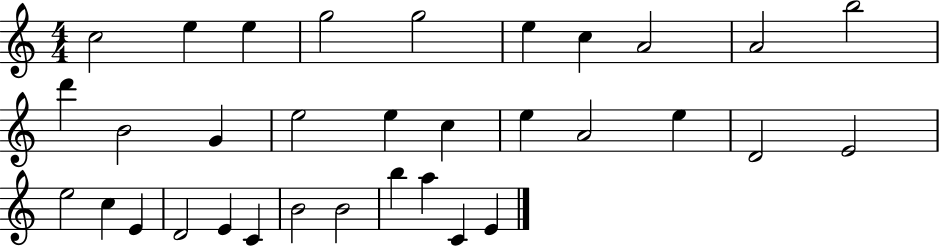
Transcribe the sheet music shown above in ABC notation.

X:1
T:
M:4/4
L:1/8
K:C
c4 e2 e2 | g4 g4 | e2 c2 A4 | A4 b4 |
d'2 B4 G2 | e4 e2 c2 | e2 A4 e2 | D4 E4 |
e4 c2 E2 | D4 E2 C2 | B4 B4 | b2 a2 C2 E2 |]